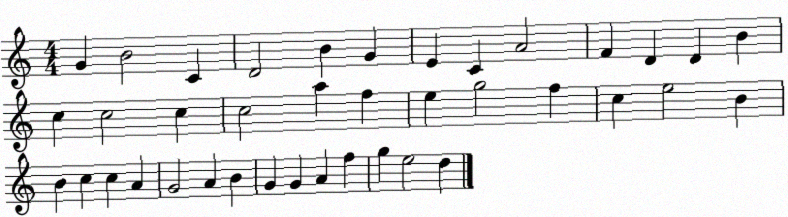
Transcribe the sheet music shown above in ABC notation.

X:1
T:
M:4/4
L:1/8
K:C
G2 B4 C2 | D4 B2 G2 | E2 C2 A4 | F2 D2 D2 B2 |
c2 c4 c2 | c4 a2 f2 | e2 g4 f2 | c2 e4 B2 |
B2 c2 c2 A2 | G4 A2 B2 | G2 G2 A2 f2 | g2 e4 d2 |]